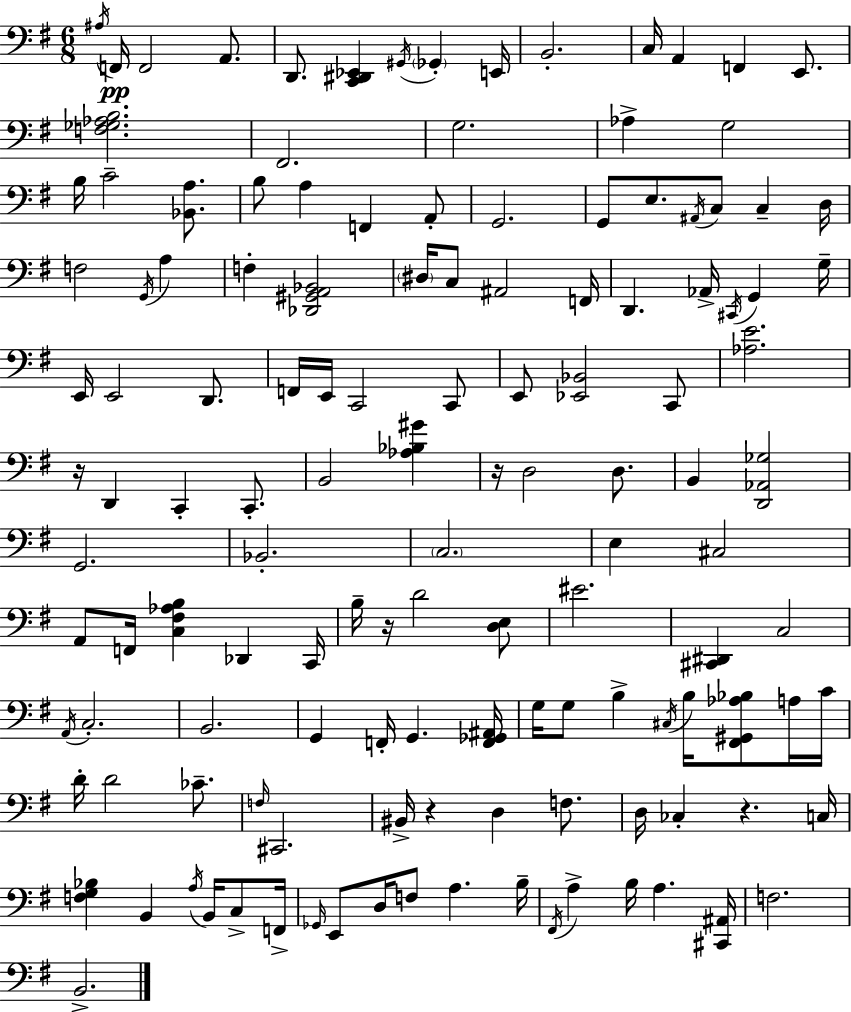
{A#3/s} F2/s F2/h A2/e. D2/e. [C2,D#2,Eb2]/q {G#2/s} Gb2/q E2/s B2/h. C3/s A2/q F2/q E2/e. [F3,Gb3,Ab3,B3]/h. F#2/h. G3/h. Ab3/q G3/h B3/s C4/h [Bb2,A3]/e. B3/e A3/q F2/q A2/e G2/h. G2/e E3/e. {A#2/s} C3/e C3/q D3/s F3/h {G2/s} A3/q F3/q [Db2,G#2,A2,Bb2]/h D#3/s C3/e A#2/h F2/s D2/q. Ab2/s {C#2/s} G2/q G3/s E2/s E2/h D2/e. F2/s E2/s C2/h C2/e E2/e [Eb2,Bb2]/h C2/e [Ab3,E4]/h. R/s D2/q C2/q C2/e. B2/h [Ab3,Bb3,G#4]/q R/s D3/h D3/e. B2/q [D2,Ab2,Gb3]/h G2/h. Bb2/h. C3/h. E3/q C#3/h A2/e F2/s [C3,F#3,Ab3,B3]/q Db2/q C2/s B3/s R/s D4/h [D3,E3]/e E#4/h. [C#2,D#2]/q C3/h {A2/s} C3/h. B2/h. G2/q F2/s G2/q. [F2,Gb2,A#2]/s G3/s G3/e B3/q {C#3/s} B3/s [F#2,G#2,Ab3,Bb3]/e A3/s C4/s D4/s D4/h Cb4/e. {F3/s} C#2/h. B#2/s R/q D3/q F3/e. D3/s Cb3/q R/q. C3/s [F3,G3,Bb3]/q B2/q {A3/s} B2/s C3/e F2/s {Gb2/s} E2/e D3/s F3/e A3/q. B3/s {F#2/s} A3/q B3/s A3/q. [C#2,A#2]/s F3/h. B2/h.